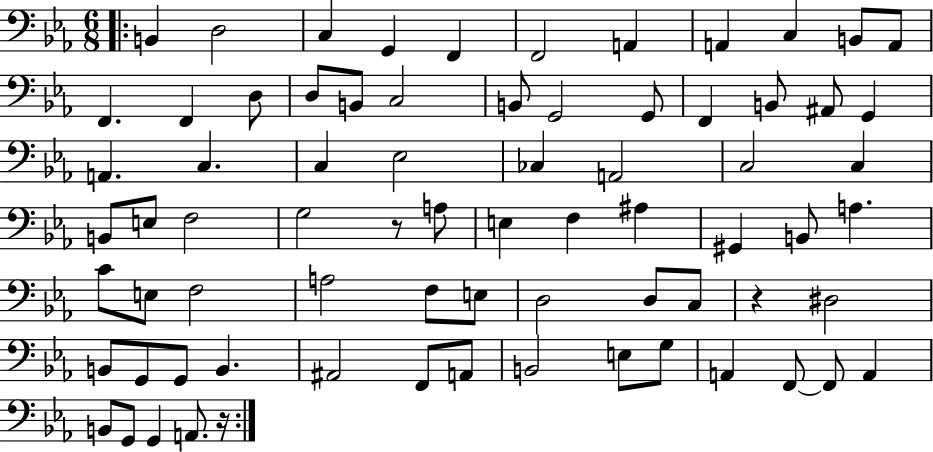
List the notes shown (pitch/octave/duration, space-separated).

B2/q D3/h C3/q G2/q F2/q F2/h A2/q A2/q C3/q B2/e A2/e F2/q. F2/q D3/e D3/e B2/e C3/h B2/e G2/h G2/e F2/q B2/e A#2/e G2/q A2/q. C3/q. C3/q Eb3/h Cb3/q A2/h C3/h C3/q B2/e E3/e F3/h G3/h R/e A3/e E3/q F3/q A#3/q G#2/q B2/e A3/q. C4/e E3/e F3/h A3/h F3/e E3/e D3/h D3/e C3/e R/q D#3/h B2/e G2/e G2/e B2/q. A#2/h F2/e A2/e B2/h E3/e G3/e A2/q F2/e F2/e A2/q B2/e G2/e G2/q A2/e. R/s